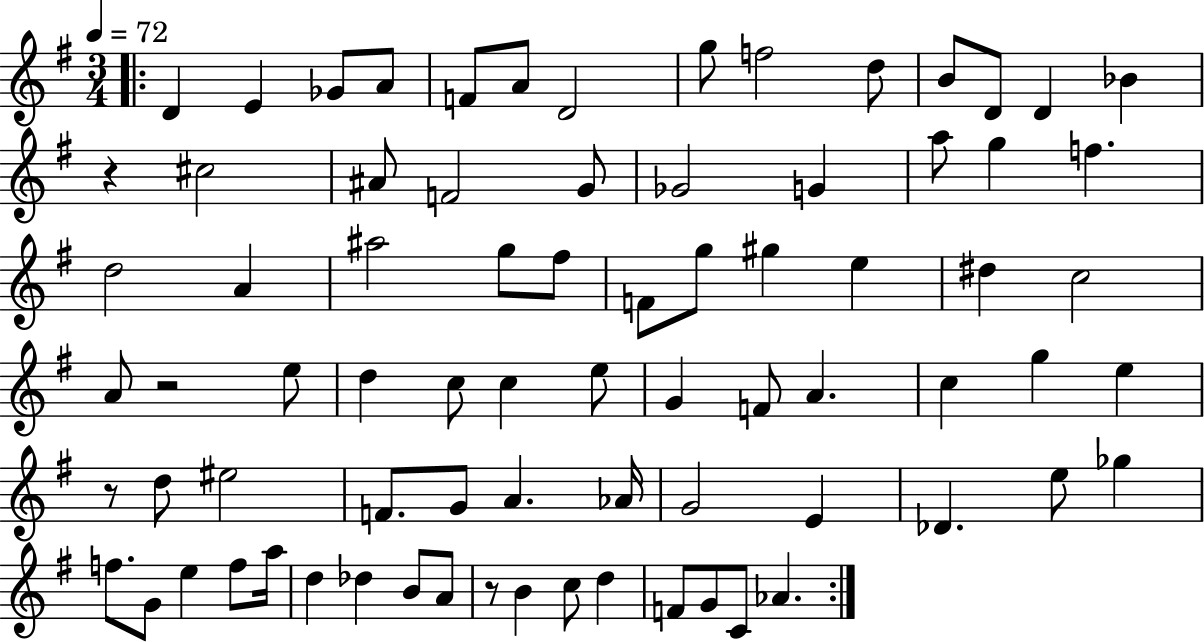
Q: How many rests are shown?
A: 4